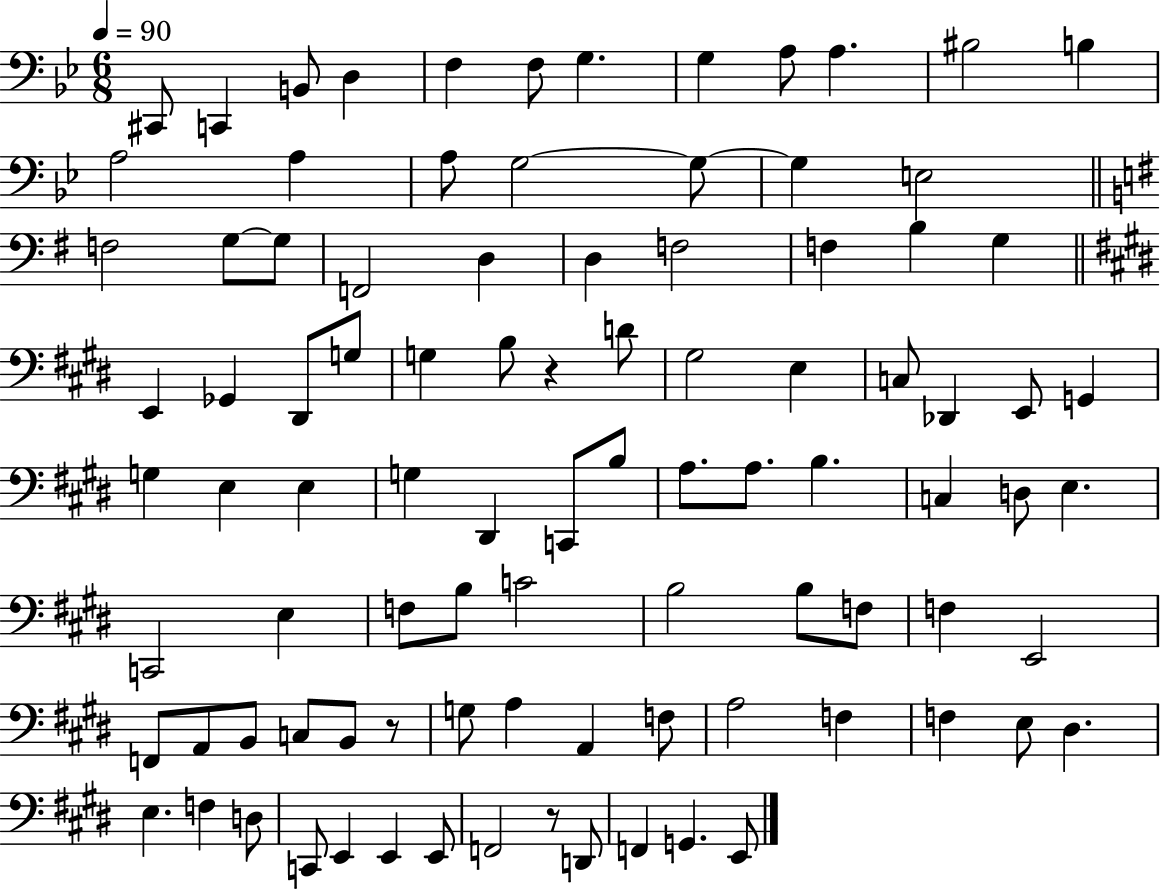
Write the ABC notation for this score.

X:1
T:
M:6/8
L:1/8
Q:1/4=90
K:Bb clef=bass
^C,, =C,,2 =B,, D,2 | F,2 F, G,3 | G,2 A, A,3 | ^B,4 =B,2 |
A,4 A,2 | A, G,4- G,- | G,2 =E,4 ||
K:Em clef=bass
=F,4 G,- G, | =F,,4 D,2 | D,2 =F,4 | =F,2 B,2 G,2 ||
K:E clef=bass
E,,2 _G,,2 D,, =G, | =G,2 B, z2 =D | G,4 E,2 | =C, _D,,2 E,, =G,,2 |
=G,2 E,2 E,2 | =G,2 D,,2 =C,, B, | A,3/2 A,3/2 B,3 | =C,2 =D, E,3 |
=C,,4 E,2 | =F, B, =C4 | B,4 B, =F, | =F,2 E,,4 |
=F,, A,, B,, =C, B,, z | =G, A,2 A,,2 =F, | A,4 =F,2 | =F,2 E, D,3 |
E,3 =F,2 =D, | =C,, E,,2 E,,2 E,, | =F,,4 z =D,, | =F,,2 =G,,3 E,, |]